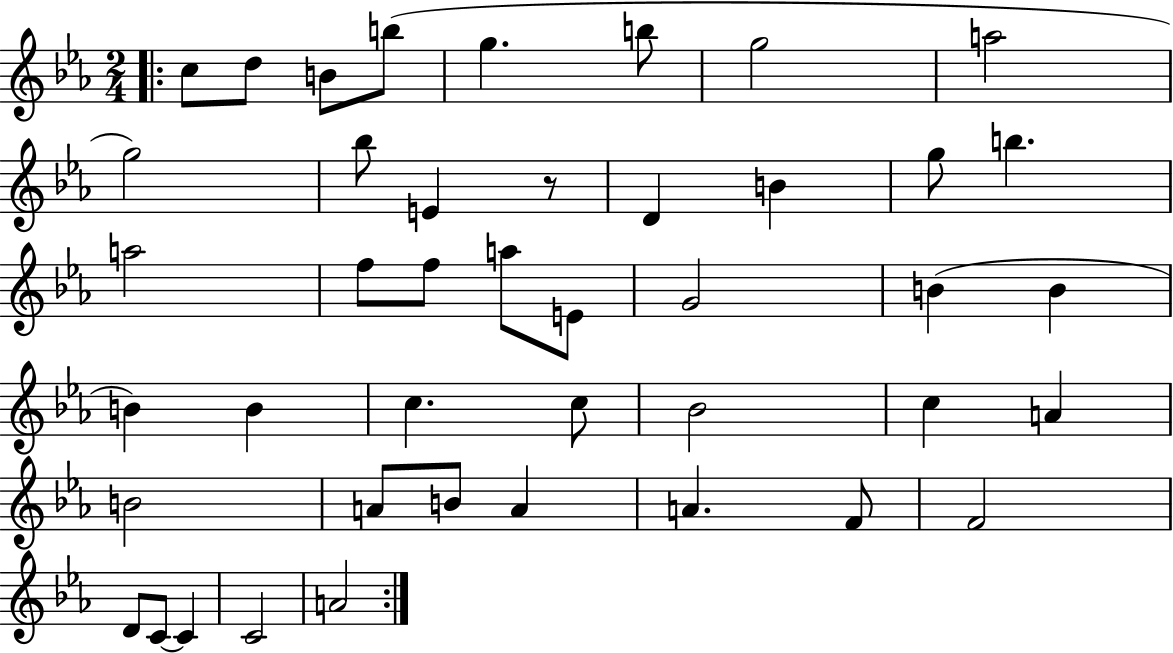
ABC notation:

X:1
T:
M:2/4
L:1/8
K:Eb
|: c d =B (=b | g3 =b | g4 | =a4 |
g4) | b =E2 z | D2 =B2 | g =b3 |
=a4 | f f =a =E | G4 | (=B2 =B2 |
=B2) =B2 | c3 c | B4 | c2 =A2 |
=B4 | =A =B =A2 | =A3 F | F4 |
D C- C2 | C4 | =A4 :|